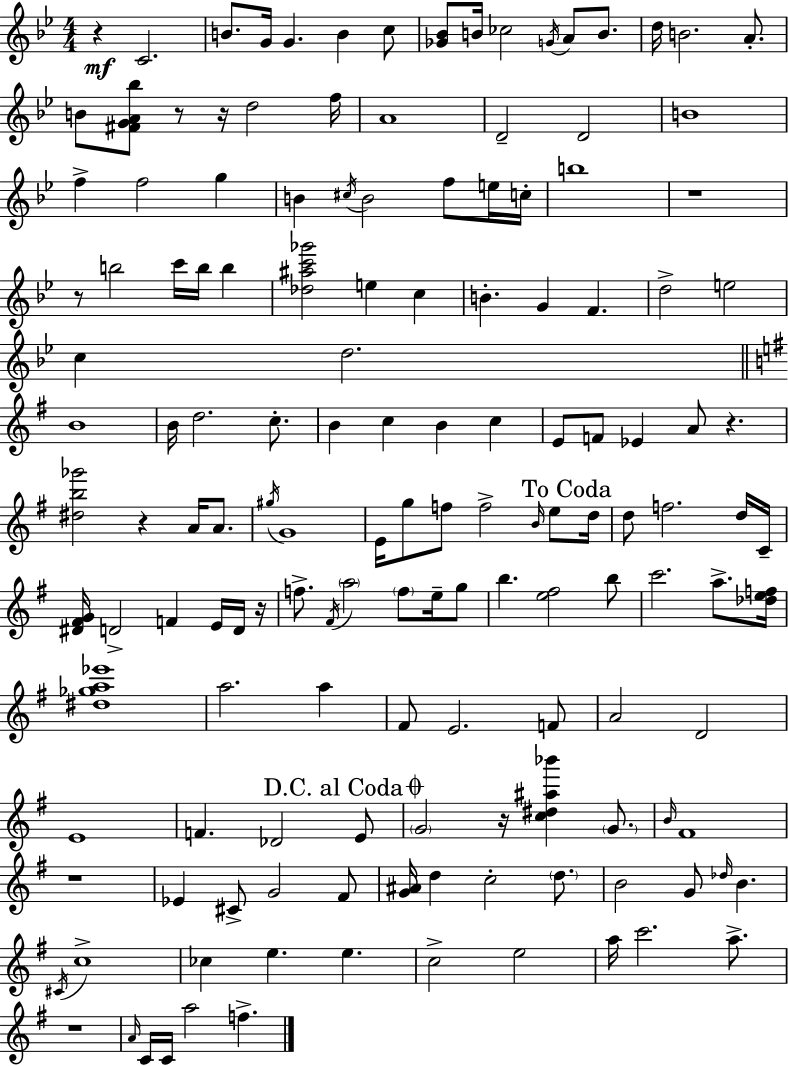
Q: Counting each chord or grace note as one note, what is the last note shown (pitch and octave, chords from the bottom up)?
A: F5